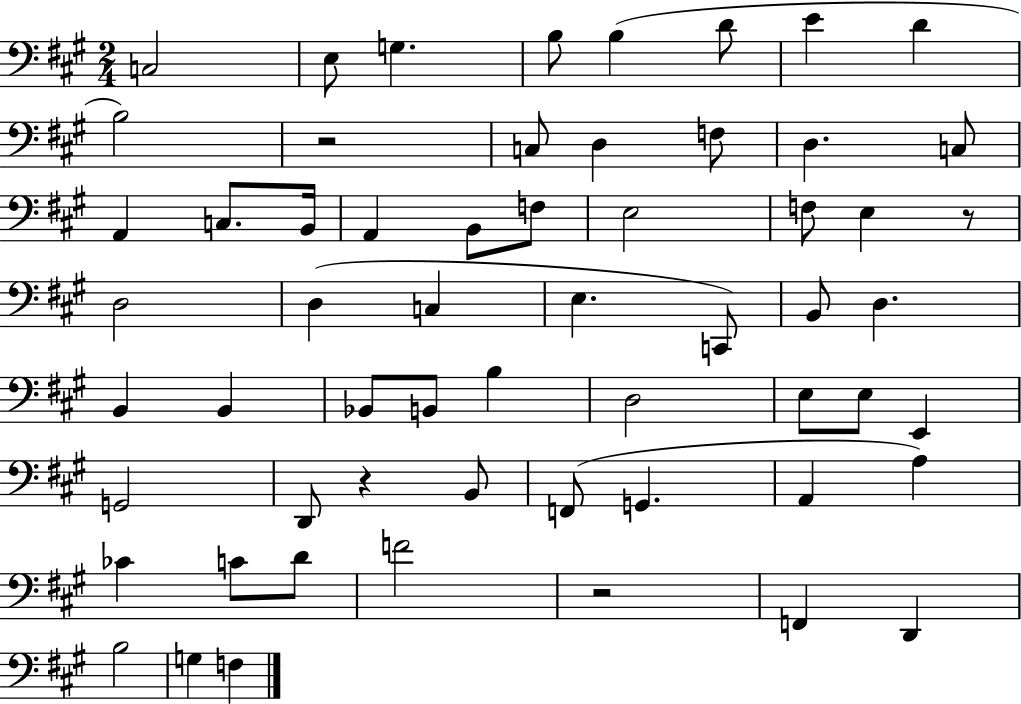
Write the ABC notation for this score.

X:1
T:
M:2/4
L:1/8
K:A clef=bass
=C,4 | E, =G,3 | B, (B,2 D | E2 D2 |
B,4) | z4 | =C, D,2 =F, | D,3 =C, |
A,,2 =C,3/2 B,,/2 | A,,2 B,, =F, | E,4 | =F, E,2 z |
D,4 | (D,2 =C,2 | E,3 =C,,) | B,, D,3 |
B,,2 B,,2 | _B,, =B,, =B,2 | D,4 | E, E, E,,2 |
=G,,4 | D,, z2 B,, | (=F,, =G,,3 | A,,2 A,2) |
_C2 =C D | =F4 | z4 | =F,,2 D,,2 |
B,4 | =G,2 =F,2 |]